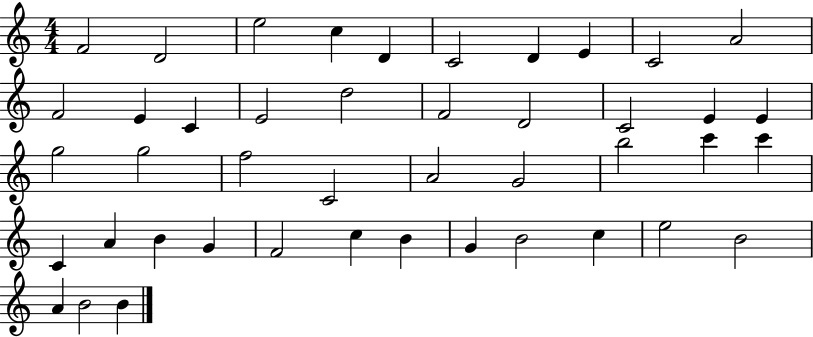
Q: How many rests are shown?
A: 0